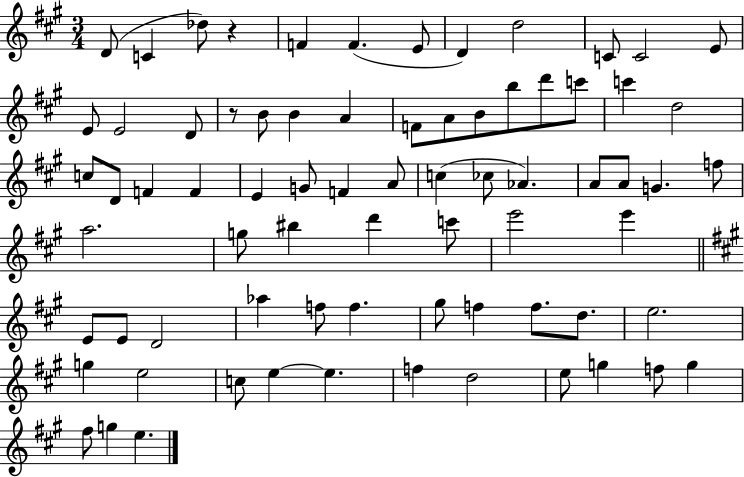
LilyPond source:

{
  \clef treble
  \numericTimeSignature
  \time 3/4
  \key a \major
  d'8( c'4 des''8) r4 | f'4 f'4.( e'8 | d'4) d''2 | c'8 c'2 e'8 | \break e'8 e'2 d'8 | r8 b'8 b'4 a'4 | f'8 a'8 b'8 b''8 d'''8 c'''8 | c'''4 d''2 | \break c''8 d'8 f'4 f'4 | e'4 g'8 f'4 a'8 | c''4( ces''8 aes'4.) | a'8 a'8 g'4. f''8 | \break a''2. | g''8 bis''4 d'''4 c'''8 | e'''2 e'''4 | \bar "||" \break \key a \major e'8 e'8 d'2 | aes''4 f''8 f''4. | gis''8 f''4 f''8. d''8. | e''2. | \break g''4 e''2 | c''8 e''4~ e''4. | f''4 d''2 | e''8 g''4 f''8 g''4 | \break fis''8 g''4 e''4. | \bar "|."
}